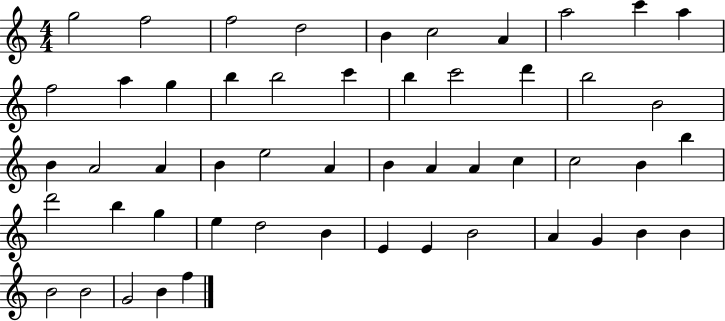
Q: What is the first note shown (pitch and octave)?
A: G5